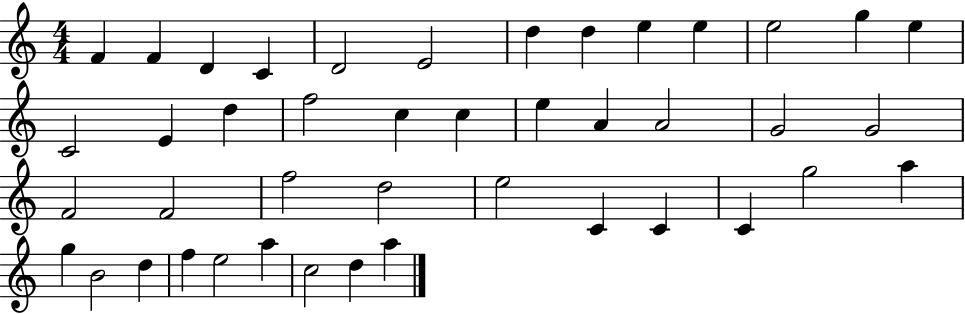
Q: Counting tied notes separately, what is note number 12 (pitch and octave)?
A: G5